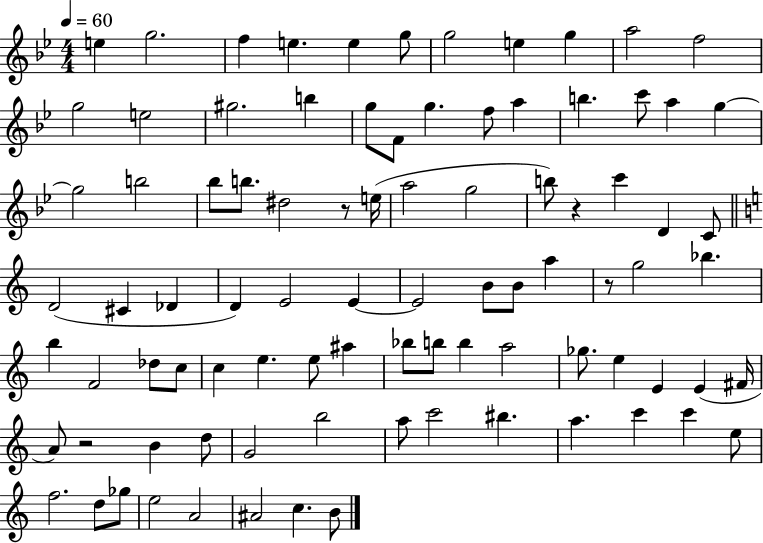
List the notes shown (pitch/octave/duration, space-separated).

E5/q G5/h. F5/q E5/q. E5/q G5/e G5/h E5/q G5/q A5/h F5/h G5/h E5/h G#5/h. B5/q G5/e F4/e G5/q. F5/e A5/q B5/q. C6/e A5/q G5/q G5/h B5/h Bb5/e B5/e. D#5/h R/e E5/s A5/h G5/h B5/e R/q C6/q D4/q C4/e D4/h C#4/q Db4/q D4/q E4/h E4/q E4/h B4/e B4/e A5/q R/e G5/h Bb5/q. B5/q F4/h Db5/e C5/e C5/q E5/q. E5/e A#5/q Bb5/e B5/e B5/q A5/h Gb5/e. E5/q E4/q E4/q F#4/s A4/e R/h B4/q D5/e G4/h B5/h A5/e C6/h B#5/q. A5/q. C6/q C6/q E5/e F5/h. D5/e Gb5/e E5/h A4/h A#4/h C5/q. B4/e